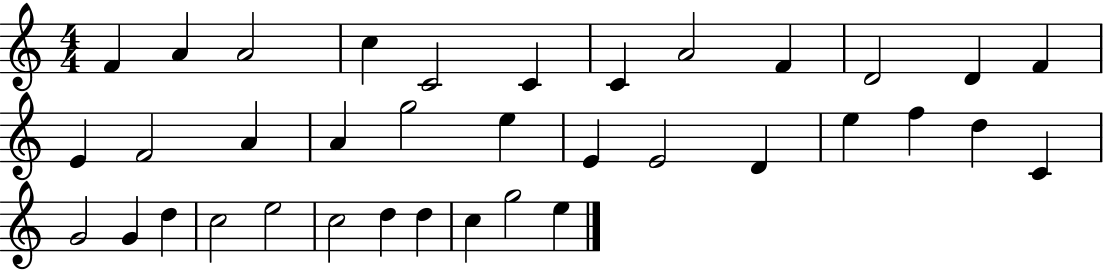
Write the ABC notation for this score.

X:1
T:
M:4/4
L:1/8
K:C
F2 A2 A4 | c2 C4 C2 | C2 A4 F2 | D4 D2 F2 |
E2 F4 A2 | A2 g4 e2 | E2 E4 D2 | e2 f2 d2 C2 |
G4 G2 d2 | c4 e4 | c4 d2 d2 | c2 g4 e2 |]